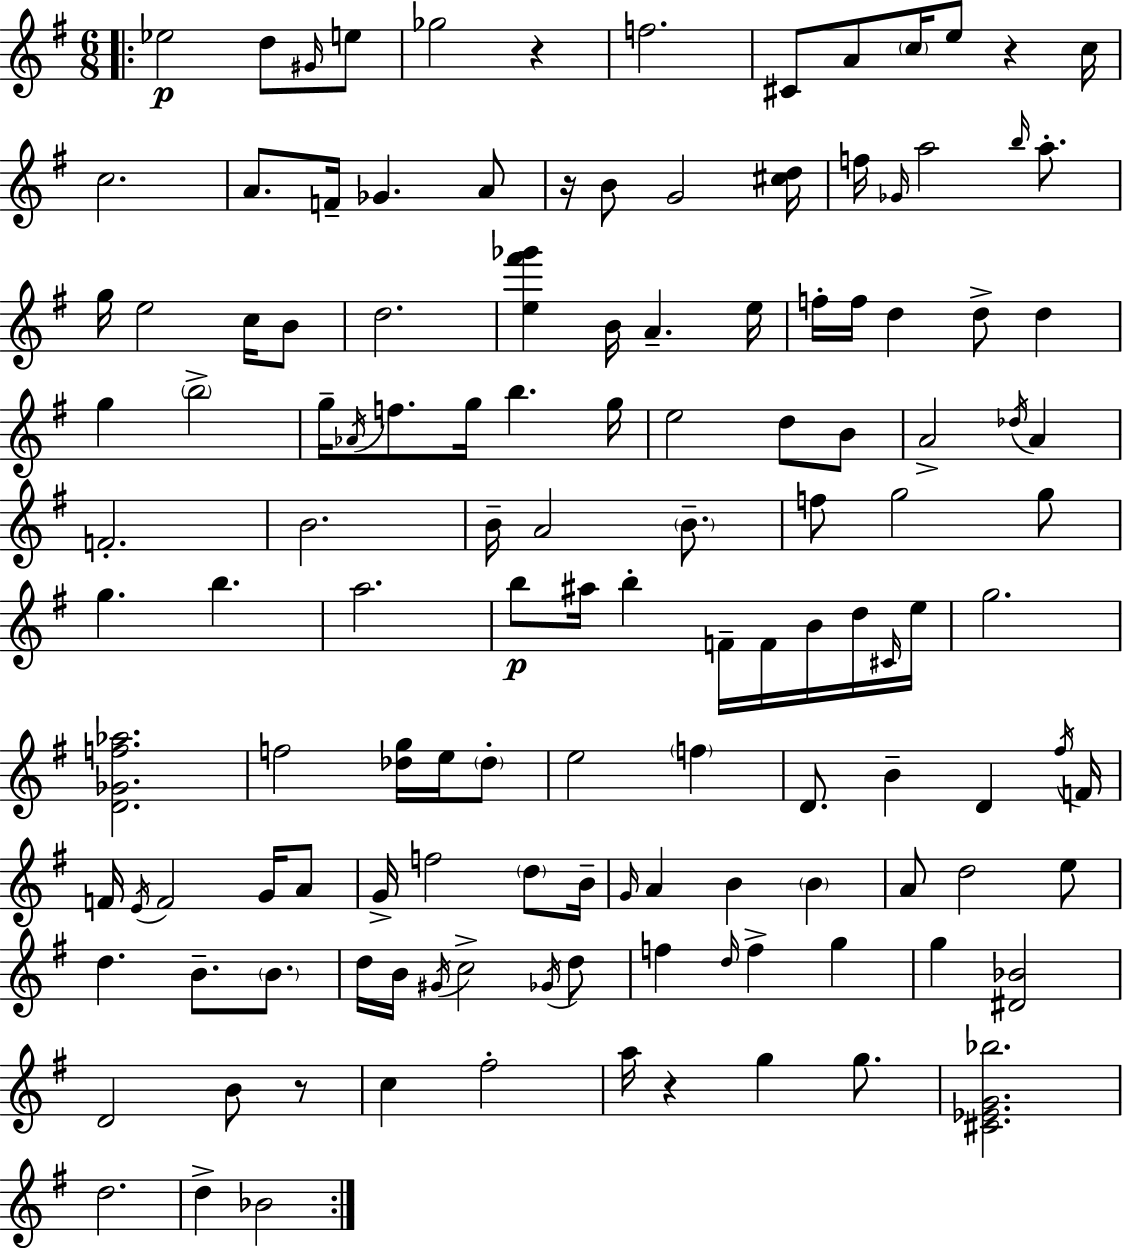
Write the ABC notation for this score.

X:1
T:
M:6/8
L:1/8
K:Em
|: !p!_e4 d {^G/2} =e | _g4 z2 | =f6 | ^C A =c/2 e z2 =c/2 |
c6 | A3/2 !tenuto!=F/2 _G3 A | z/2 B G4 [^cd]/2 | =f/2 {_G/2} a4 {b/2} .a3/2 |
g/2 e4 c/2 B | d6 | [ef'_g']2 B/2 !tenuto!A3 e/2 | .=f/2 =f/2 d2 !accent!d d2 |
g2 !accent!b4 | !tenuto!g/2 {/_A/2} =f3/2 g/2 b3 g/2 | e4 d B | !accent!A4 {/_d/2} A2 |
.=F6 | B6 | !tenuto!B/2 A4 !tenuto!B3/2 | =f g4 g |
g3 b3 | a6 | !p!b ^a/2 .b2 !tenuto!=F/2 =F/2 B/2 d/2 {^C/2} e/2 | g6 |
[D_G=f_a]6 | =f4 [_dg]/2 e/2 ._d | e4 =f2 | D3/2 !tenuto!B2 D2 {/f/2} =F/2 |
=F/2 {/E/2} =F4 G/2 A | !accent!G/2 =f4 d !tenuto!B/2 | {G/2} A2 B2 B2 | A d4 e |
d3 !tenuto!B3/2 B3/2 | d/2 B/2 {/^G/2} !accent!c4 {/_G/2} d | =f2 {d/2} !accent!=f2 g2 | g2 [^D_B]4 |
D4 B z | c2 .f4 | a/2 z2 g2 g3/2 | [^C_EG_b]6 |
d6 | !accent!d2 _B4 :|